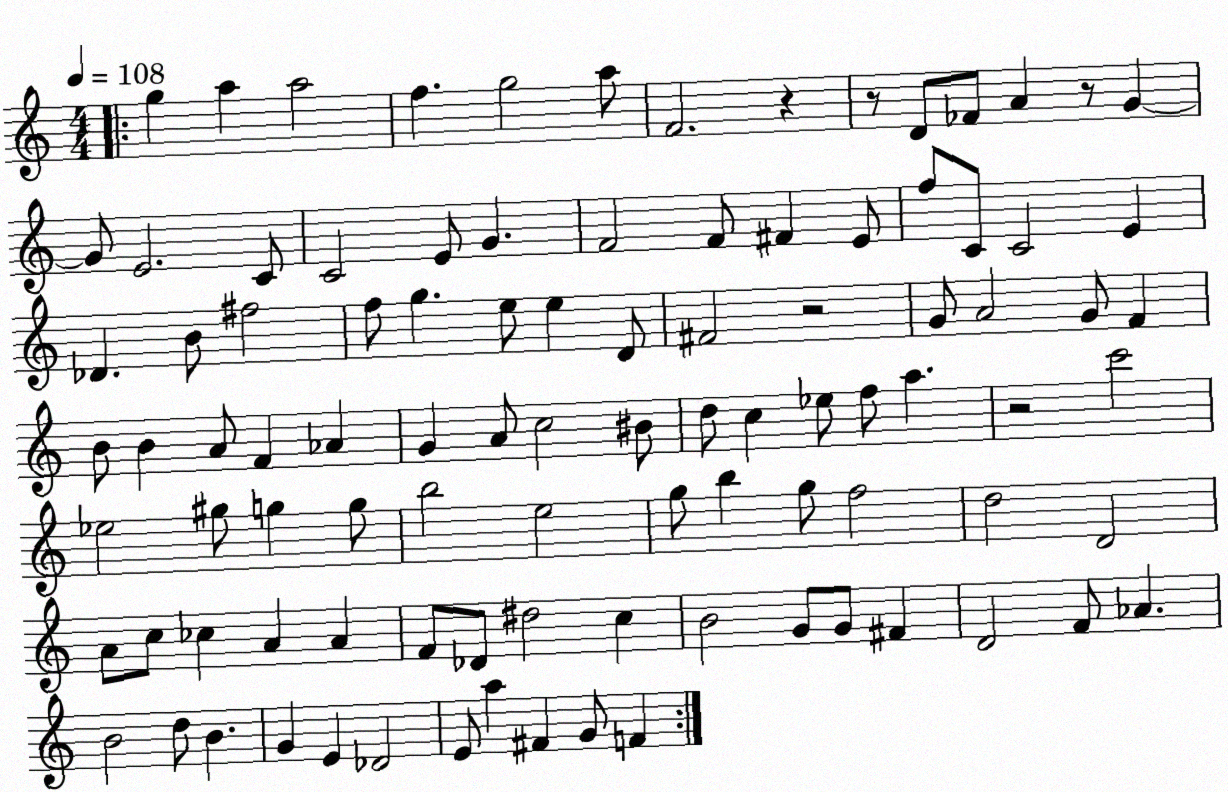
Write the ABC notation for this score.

X:1
T:
M:4/4
L:1/8
Q:1/4=108
K:C
|: g2 a2 a4 | f3 g4 a | F6 z2 | z D _F A2 z G2- |
G E6 C | C4 E G3 | F4 F ^F2 E | f C C4 E2 |
_D3 B ^f4 | f g3 e e2 D | ^F4 z4 | G A4 G F2 |
B B2 A F2 _A2 | G2 A c4 ^B | d c2 _e f a3 | z4 c'4 |
_e4 ^g =g2 =g | b4 e4 | g b2 g f4 | d4 D4 |
A c _c2 A2 A2 | F _D ^d4 c2 | B4 G G ^F2 | D4 F _A3 |
B4 d B3 | G2 E2 _D4 | E a2 ^F2 G =F2 :|